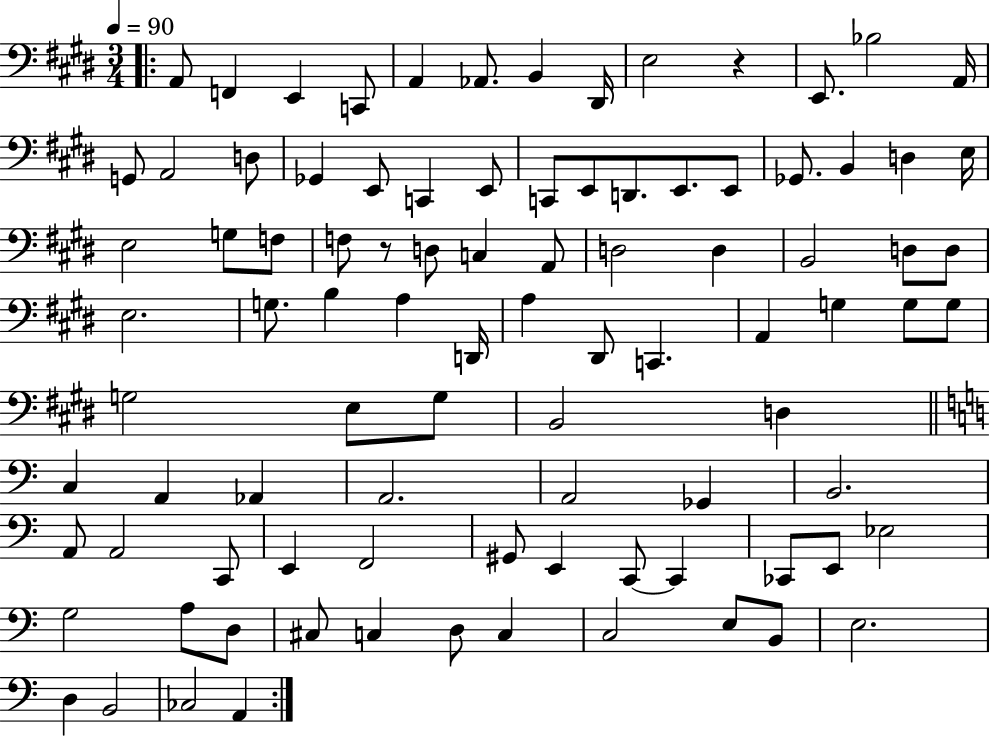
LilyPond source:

{
  \clef bass
  \numericTimeSignature
  \time 3/4
  \key e \major
  \tempo 4 = 90
  \repeat volta 2 { \bar ".|:" a,8 f,4 e,4 c,8 | a,4 aes,8. b,4 dis,16 | e2 r4 | e,8. bes2 a,16 | \break g,8 a,2 d8 | ges,4 e,8 c,4 e,8 | c,8 e,8 d,8. e,8. e,8 | ges,8. b,4 d4 e16 | \break e2 g8 f8 | f8 r8 d8 c4 a,8 | d2 d4 | b,2 d8 d8 | \break e2. | g8. b4 a4 d,16 | a4 dis,8 c,4. | a,4 g4 g8 g8 | \break g2 e8 g8 | b,2 d4 | \bar "||" \break \key a \minor c4 a,4 aes,4 | a,2. | a,2 ges,4 | b,2. | \break a,8 a,2 c,8 | e,4 f,2 | gis,8 e,4 c,8~ c,4 | ces,8 e,8 ees2 | \break g2 a8 d8 | cis8 c4 d8 c4 | c2 e8 b,8 | e2. | \break d4 b,2 | ces2 a,4 | }
}